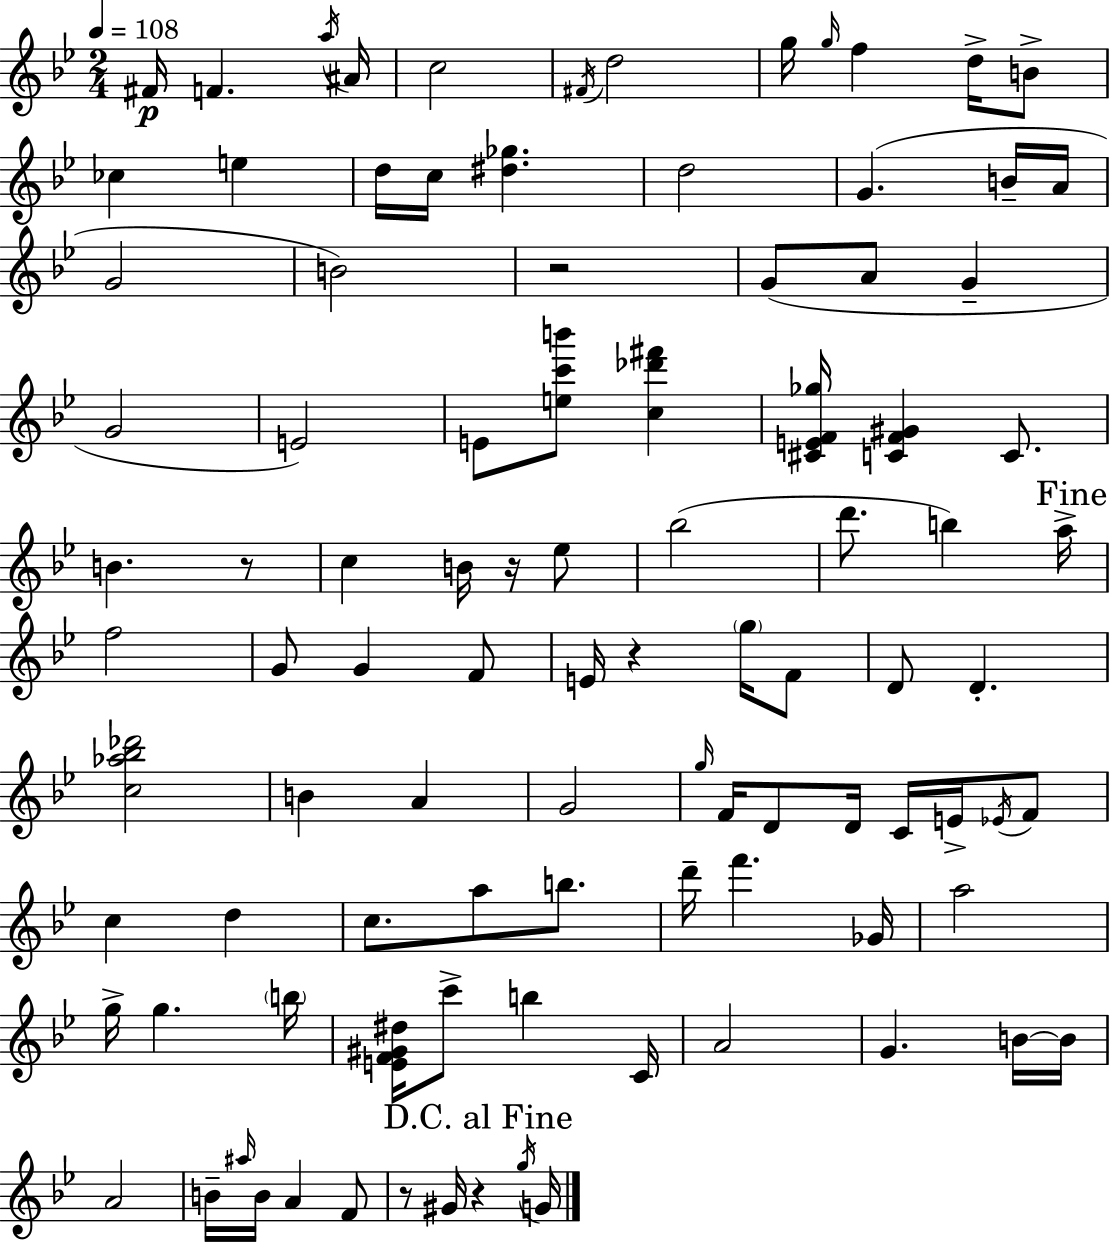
X:1
T:
M:2/4
L:1/8
Q:1/4=108
K:Bb
!p!^F/2 =F3 {/a/2} ^A/2 | c4 | {/^F/2} d4 | g/2 {g/2} f2 !accent!d/2 !accent!=B |
_c2 =e2 | d/2 c/2 [^d_g]3 | d4 | (G3 !tenuto!=B/2 A/2 |
G4 | =B4) | z4 | (G A !tenuto!G2 |
G4 | =E4) | =E [=ec'=b'] [c_d'^f']2 | [^C=EF_g]/2 [=CF^G]2 =C3/2 |
=B3 z | c2 =B/2 z/2 e | (b4 | d'3/2 =b2) !accent!a/2 "^Fine"|
f4 | G G2 F | =E/2 z2 g/2 F | D .D3 |
[c_ab_d']4 | =B2 A2 | G4 | {g/2} F/2 D D/2 C/2 !accent!=E/2 {/_E/2} F |
c2 d2 | c3/2 a =b3/2 | !tenuto!d'/2 f'3 _G/2 | a4 |
!accent!g/2 g3 =b/2 | [=EF^G^d]/2 !accent!c' =b2 C/2 | A4 | G3 =B/2- =B/2 |
A4 | !tenuto!=B/2 {^a/2} =B/2 =A2 F | z ^G/2 z2 {/=g/2} =G/2 "^D.C. al Fine"|]